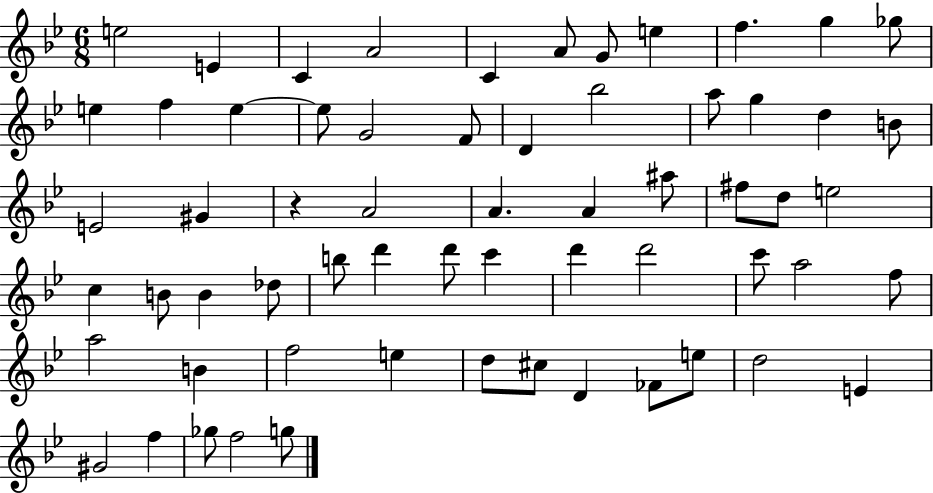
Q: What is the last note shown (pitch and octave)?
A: G5